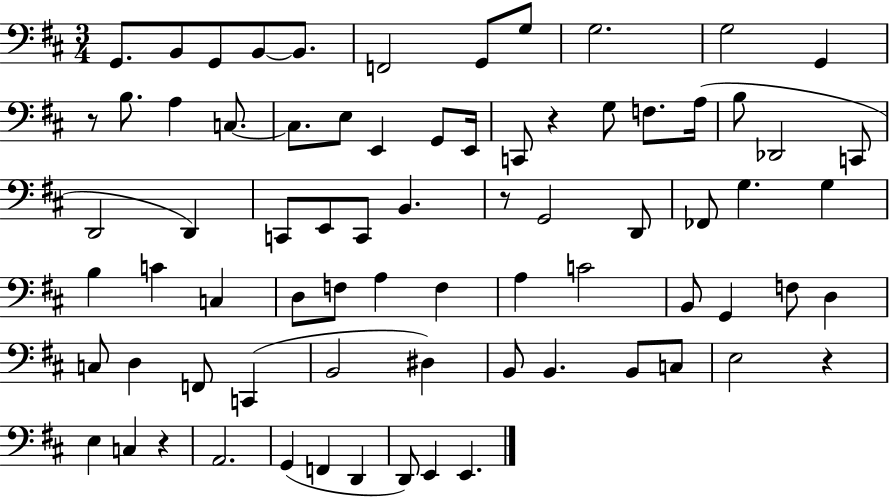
{
  \clef bass
  \numericTimeSignature
  \time 3/4
  \key d \major
  g,8. b,8 g,8 b,8~ b,8. | f,2 g,8 g8 | g2. | g2 g,4 | \break r8 b8. a4 c8.~ | c8. e8 e,4 g,8 e,16 | c,8 r4 g8 f8. a16( | b8 des,2 c,8 | \break d,2 d,4) | c,8 e,8 c,8 b,4. | r8 g,2 d,8 | fes,8 g4. g4 | \break b4 c'4 c4 | d8 f8 a4 f4 | a4 c'2 | b,8 g,4 f8 d4 | \break c8 d4 f,8 c,4( | b,2 dis4) | b,8 b,4. b,8 c8 | e2 r4 | \break e4 c4 r4 | a,2. | g,4( f,4 d,4 | d,8) e,4 e,4. | \break \bar "|."
}